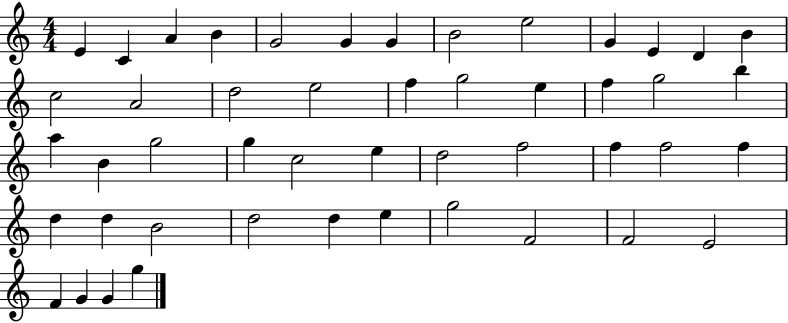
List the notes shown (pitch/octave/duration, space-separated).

E4/q C4/q A4/q B4/q G4/h G4/q G4/q B4/h E5/h G4/q E4/q D4/q B4/q C5/h A4/h D5/h E5/h F5/q G5/h E5/q F5/q G5/h B5/q A5/q B4/q G5/h G5/q C5/h E5/q D5/h F5/h F5/q F5/h F5/q D5/q D5/q B4/h D5/h D5/q E5/q G5/h F4/h F4/h E4/h F4/q G4/q G4/q G5/q